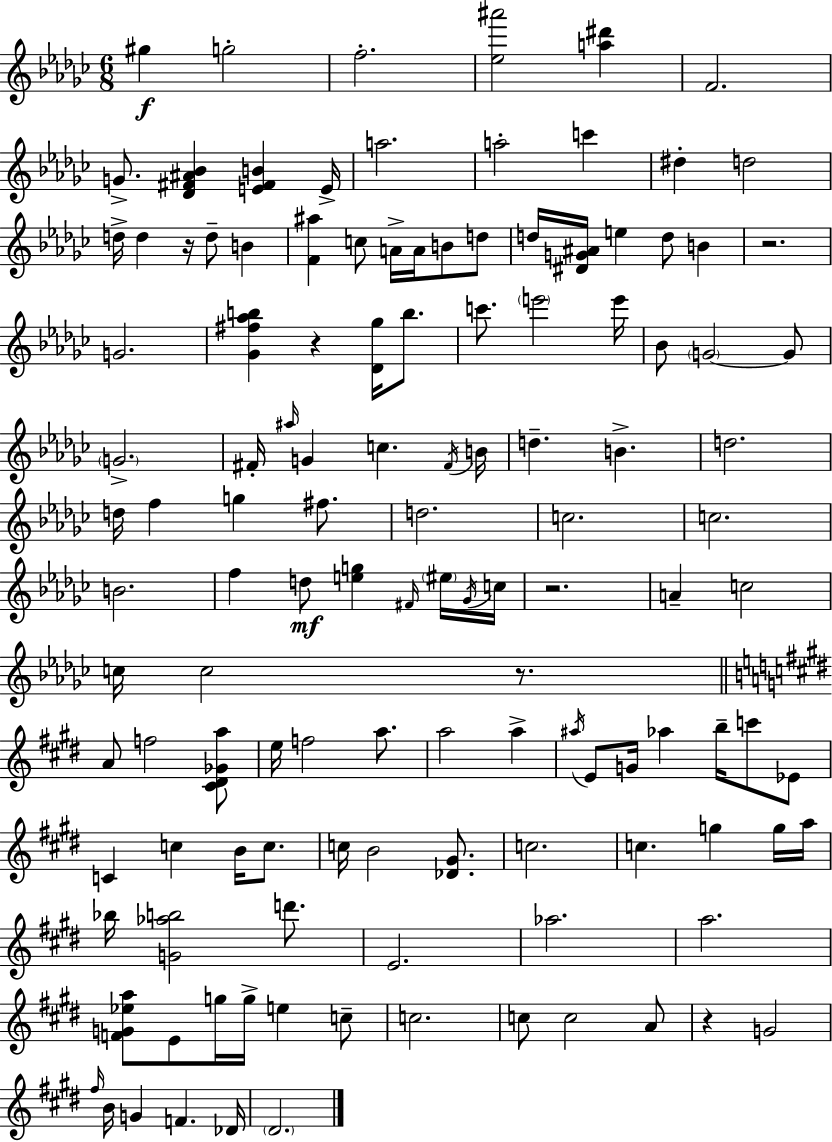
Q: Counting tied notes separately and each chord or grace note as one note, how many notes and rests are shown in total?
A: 125